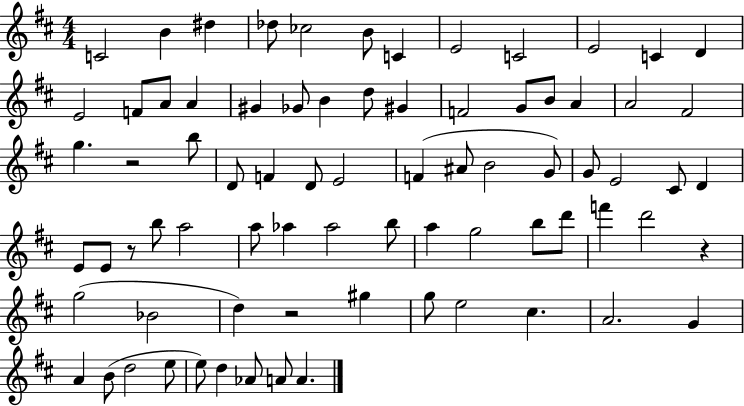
X:1
T:
M:4/4
L:1/8
K:D
=C4 B2 ^d2 | _d _c4 B =C2 | E4 =C4 | E4 =C2 D2 |
E4 =F A A2 | ^G2 _G B2 d ^G2 | =F4 G B A2 | A4 F4 |
g3 z4 b | D =F2 D E4 | (=F2 ^A B4 G) | G E4 C D2 |
E E z b a4 | a _a2 _a4 b | a2 g4 b d' | =f'2 d'4 z2 |
(g4 _B4 | d2) z4 ^g2 | g e4 c3 | A6 G2 |
A2 (B d4 e | e) d2 _A =A =A3 |]